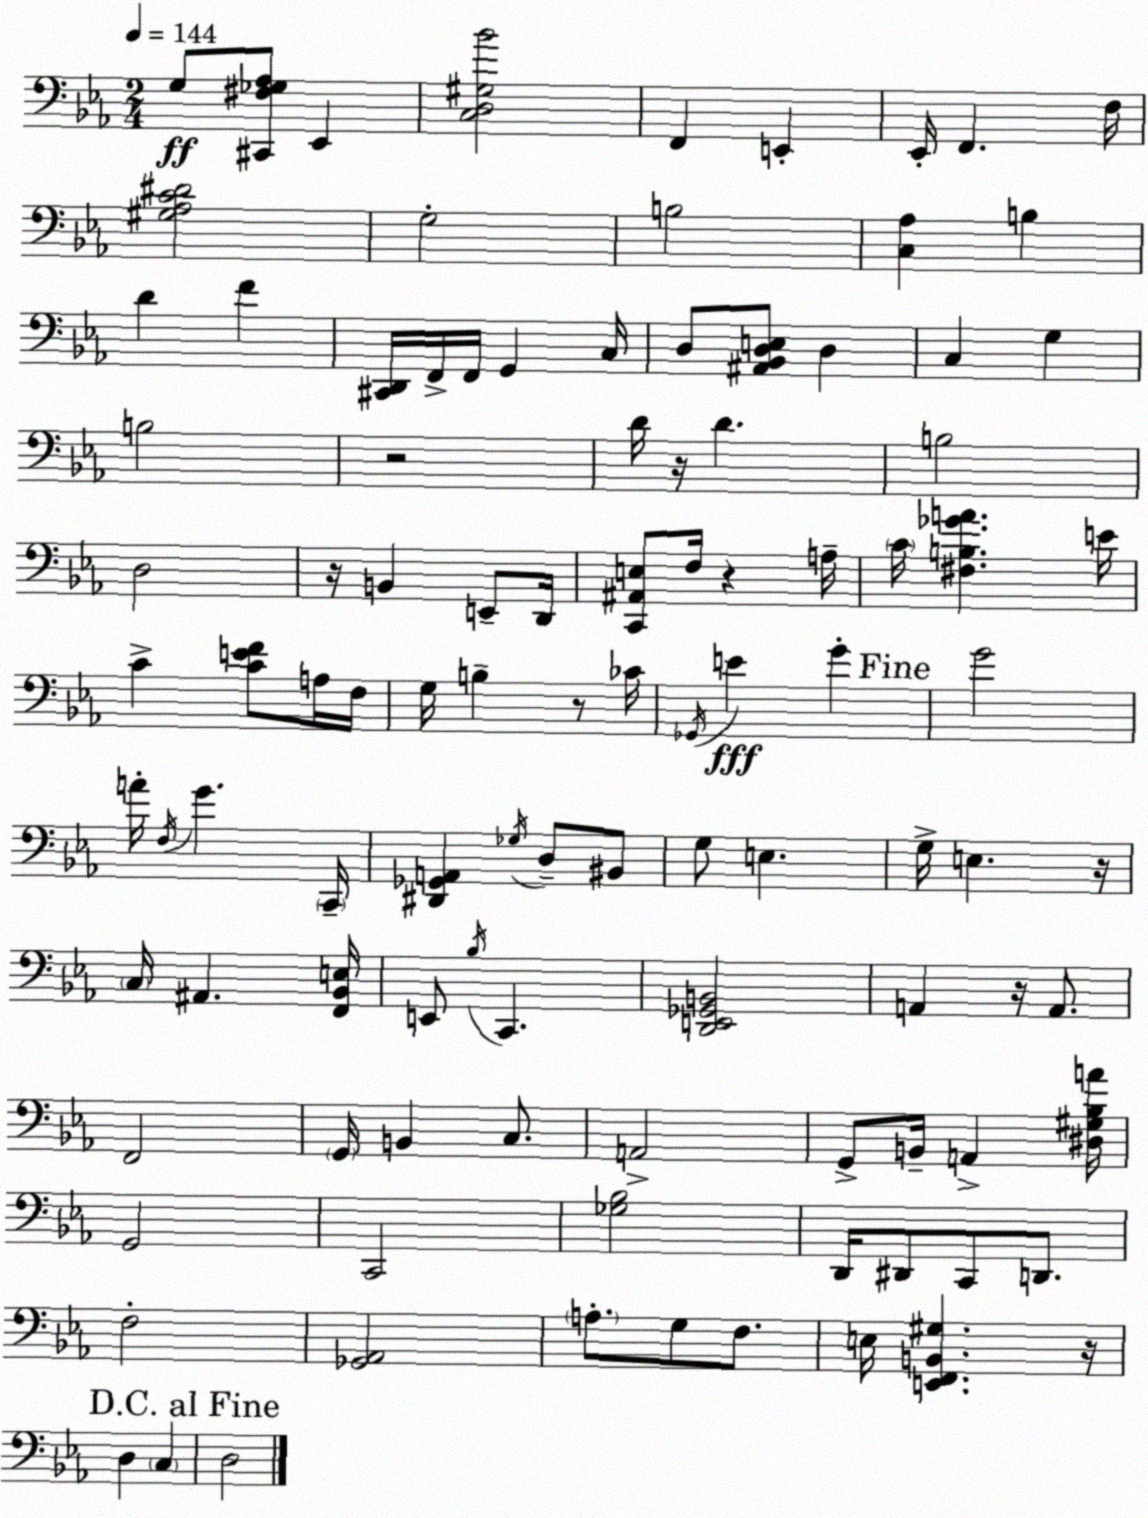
X:1
T:
M:2/4
L:1/8
Q:1/4=144
K:Cm clef=bass
!ff!G, [^C,,^F,_G,A,] E,,2 | [C,D,^G,B]4 | F,,2 .=E,,2 | .E,,/2 F,,3 F,/2 |
[^G,A,C^D]4 | .G,4 | =B,4 | [C,A,]2 =B,2 |
D2 F2 | [^C,,D,,]/2 !accent!F,,/2 F,,/2 G,,2 =C,/2 | D, [^A,,B,,D,=E,] D,2 | C,2 G,2 |
=B,4 | z4 | D/2 z/2 D3 | =B,4 |
D,4 | z/2 =B,,2 !tenuto!=E,, D,,/2 | [C,,^A,,=E,] F,/2 z2 !tenuto!=A,/2 | C/2 [^F,=B,_G=A]3 =E/2 |
!accent!C2 [C=EF] =A,/2 F,/2 | G,/2 !tenuto!=B,2 z _C/2 | {/_G,,/2} !fff!=E2 .=G2 "^Fine"| G4 |
.=A/2 {/F,/2} G3 !tenuto!C,,/2 | [^D,,_G,,=A,,]2 {/_G,/2} !tenuto!=D, ^B,, | G, =E,3 | !accent!G,/2 =E,3 z/2 |
C,/2 ^A,,3 [F,,B,,=E,]/2 | =E,, {/B,/2} C,,3 | [D,,=E,,_G,,=B,,]4 | =A,,2 z/2 =A,,3/2 |
F,,4 | G,,/2 =B,,2 C,3/2 | !accent!=A,,4 | !accent!G,, !tenuto!=B,,/2 !accent!=A,,2 [^D,^G,_B,=A]/2 |
G,,4 | C,,4 | [_G,B,]4 | D,,/2 ^D,, C,, =D,,3/2 |
.F,4 | [_G,,A,,]4 | .=A,3/2 G, F,3/2 | =E,/2 [=E,,F,,=B,,^G,]3 z/2 |
D,2 C,2 | D,4 "^D.C. al Fine"|]